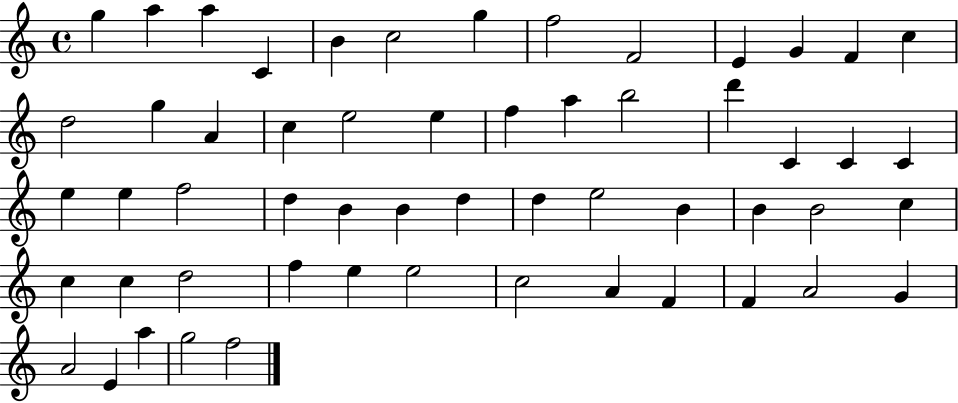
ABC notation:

X:1
T:
M:C
L:1/8
K:C
g2 a2 a2 C2 | B2 c4 g2 | f4 F4 | E2 G2 F2 c2 |
d4 g2 A2 | c2 e4 e2 | f2 a2 b4 | d'2 C2 C2 C2 |
e2 e2 f4 | d2 B2 B2 d2 | d2 e4 B2 | B2 B4 c2 |
c2 c2 d4 | f2 e2 e4 | c4 A2 F2 | F2 A4 G2 |
A4 E2 a2 | g4 f4 |]